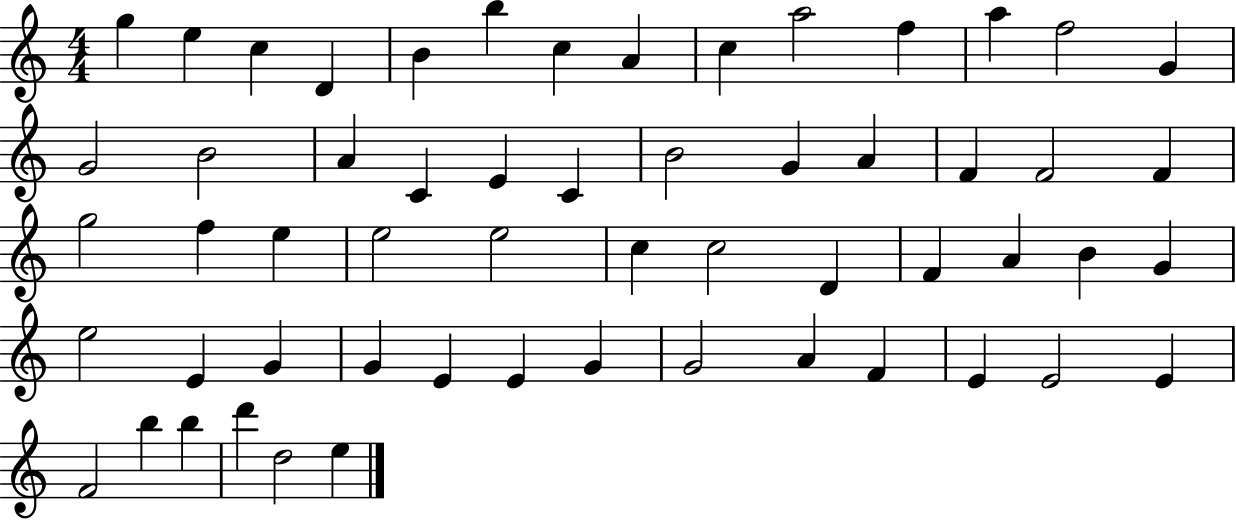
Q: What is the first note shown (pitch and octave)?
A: G5